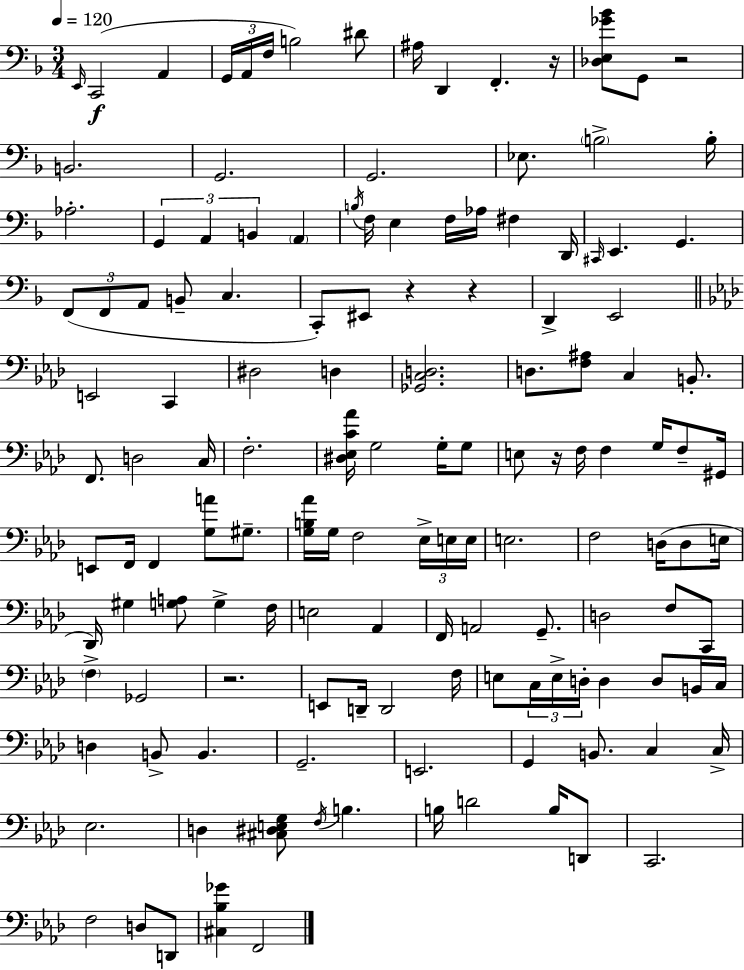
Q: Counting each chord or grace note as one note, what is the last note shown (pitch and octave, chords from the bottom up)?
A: F2